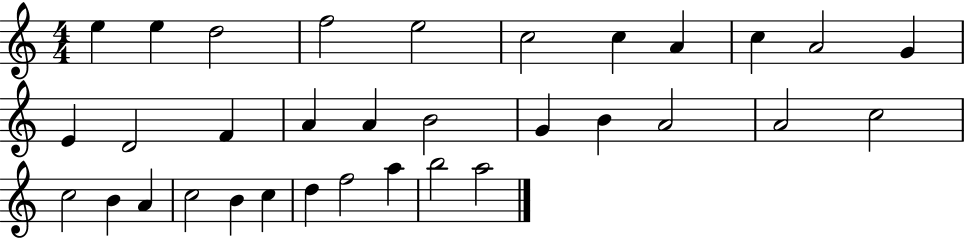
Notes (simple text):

E5/q E5/q D5/h F5/h E5/h C5/h C5/q A4/q C5/q A4/h G4/q E4/q D4/h F4/q A4/q A4/q B4/h G4/q B4/q A4/h A4/h C5/h C5/h B4/q A4/q C5/h B4/q C5/q D5/q F5/h A5/q B5/h A5/h